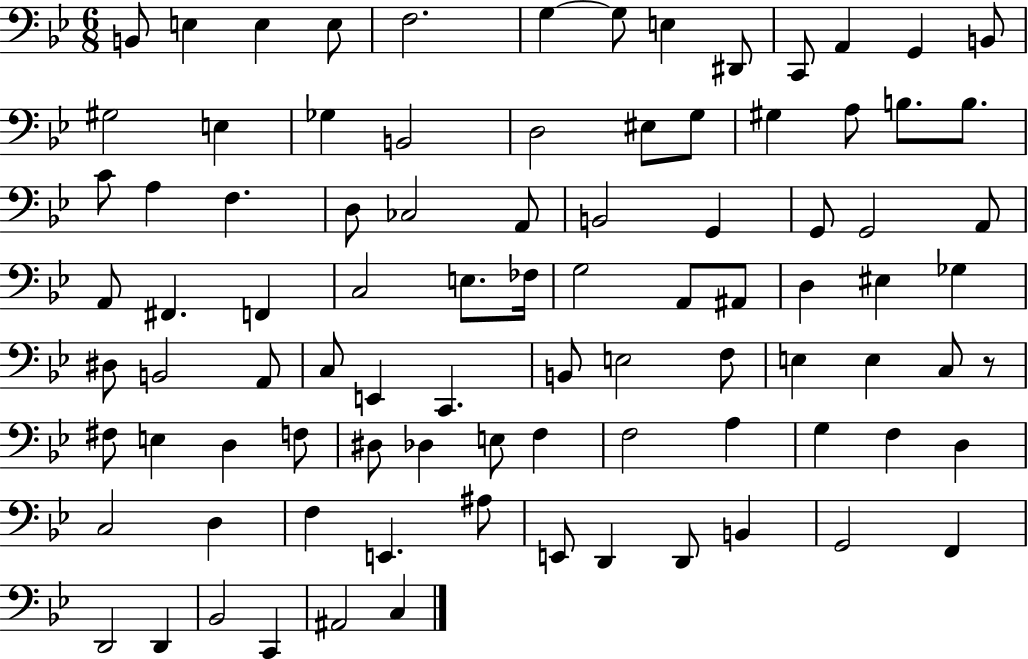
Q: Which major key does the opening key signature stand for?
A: Bb major